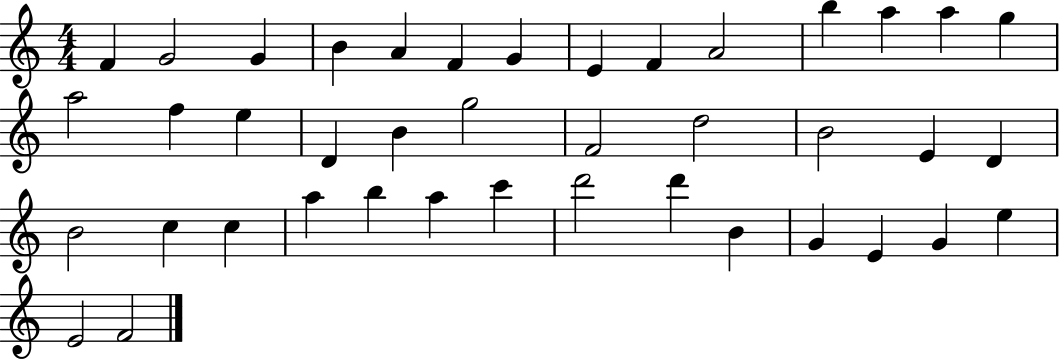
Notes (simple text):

F4/q G4/h G4/q B4/q A4/q F4/q G4/q E4/q F4/q A4/h B5/q A5/q A5/q G5/q A5/h F5/q E5/q D4/q B4/q G5/h F4/h D5/h B4/h E4/q D4/q B4/h C5/q C5/q A5/q B5/q A5/q C6/q D6/h D6/q B4/q G4/q E4/q G4/q E5/q E4/h F4/h